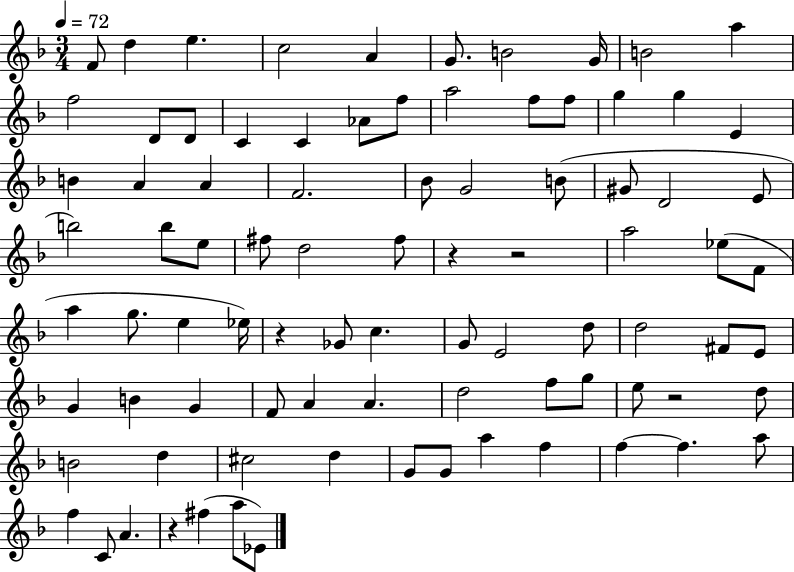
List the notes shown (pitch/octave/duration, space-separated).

F4/e D5/q E5/q. C5/h A4/q G4/e. B4/h G4/s B4/h A5/q F5/h D4/e D4/e C4/q C4/q Ab4/e F5/e A5/h F5/e F5/e G5/q G5/q E4/q B4/q A4/q A4/q F4/h. Bb4/e G4/h B4/e G#4/e D4/h E4/e B5/h B5/e E5/e F#5/e D5/h F#5/e R/q R/h A5/h Eb5/e F4/e A5/q G5/e. E5/q Eb5/s R/q Gb4/e C5/q. G4/e E4/h D5/e D5/h F#4/e E4/e G4/q B4/q G4/q F4/e A4/q A4/q. D5/h F5/e G5/e E5/e R/h D5/e B4/h D5/q C#5/h D5/q G4/e G4/e A5/q F5/q F5/q F5/q. A5/e F5/q C4/e A4/q. R/q F#5/q A5/e Eb4/e